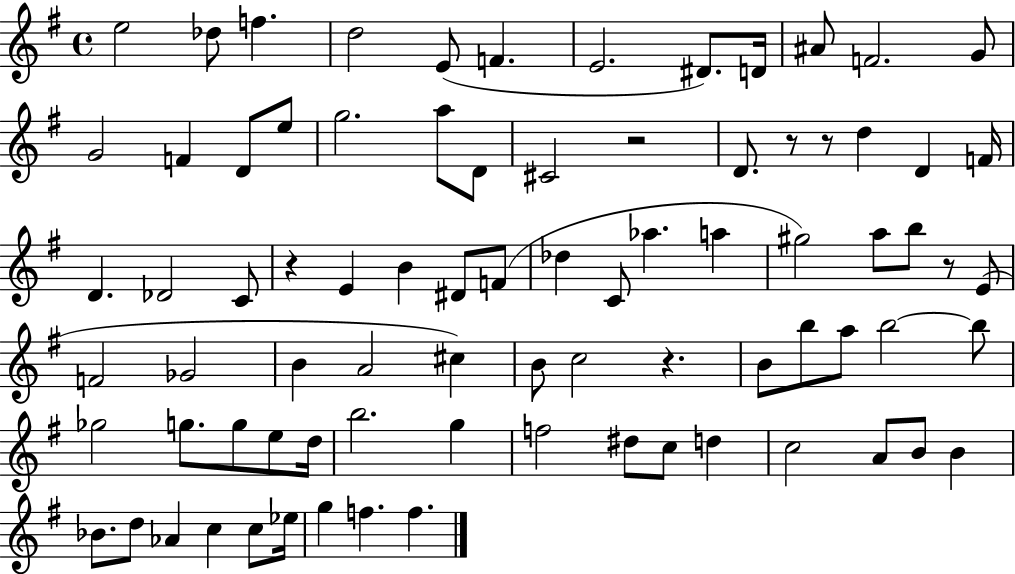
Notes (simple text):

E5/h Db5/e F5/q. D5/h E4/e F4/q. E4/h. D#4/e. D4/s A#4/e F4/h. G4/e G4/h F4/q D4/e E5/e G5/h. A5/e D4/e C#4/h R/h D4/e. R/e R/e D5/q D4/q F4/s D4/q. Db4/h C4/e R/q E4/q B4/q D#4/e F4/e Db5/q C4/e Ab5/q. A5/q G#5/h A5/e B5/e R/e E4/e F4/h Gb4/h B4/q A4/h C#5/q B4/e C5/h R/q. B4/e B5/e A5/e B5/h B5/e Gb5/h G5/e. G5/e E5/e D5/s B5/h. G5/q F5/h D#5/e C5/e D5/q C5/h A4/e B4/e B4/q Bb4/e. D5/e Ab4/q C5/q C5/e Eb5/s G5/q F5/q. F5/q.